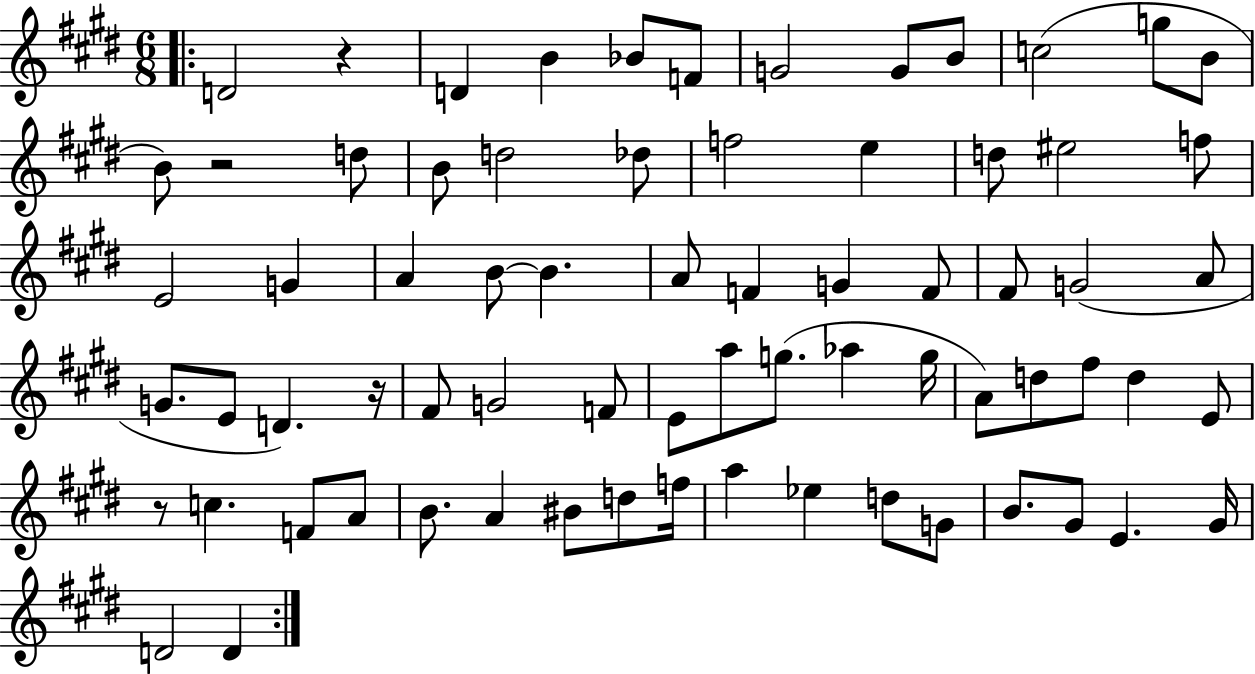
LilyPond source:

{
  \clef treble
  \numericTimeSignature
  \time 6/8
  \key e \major
  \repeat volta 2 { \bar ".|:" d'2 r4 | d'4 b'4 bes'8 f'8 | g'2 g'8 b'8 | c''2( g''8 b'8 | \break b'8) r2 d''8 | b'8 d''2 des''8 | f''2 e''4 | d''8 eis''2 f''8 | \break e'2 g'4 | a'4 b'8~ b'4. | a'8 f'4 g'4 f'8 | fis'8 g'2( a'8 | \break g'8. e'8 d'4.) r16 | fis'8 g'2 f'8 | e'8 a''8 g''8.( aes''4 g''16 | a'8) d''8 fis''8 d''4 e'8 | \break r8 c''4. f'8 a'8 | b'8. a'4 bis'8 d''8 f''16 | a''4 ees''4 d''8 g'8 | b'8. gis'8 e'4. gis'16 | \break d'2 d'4 | }
}